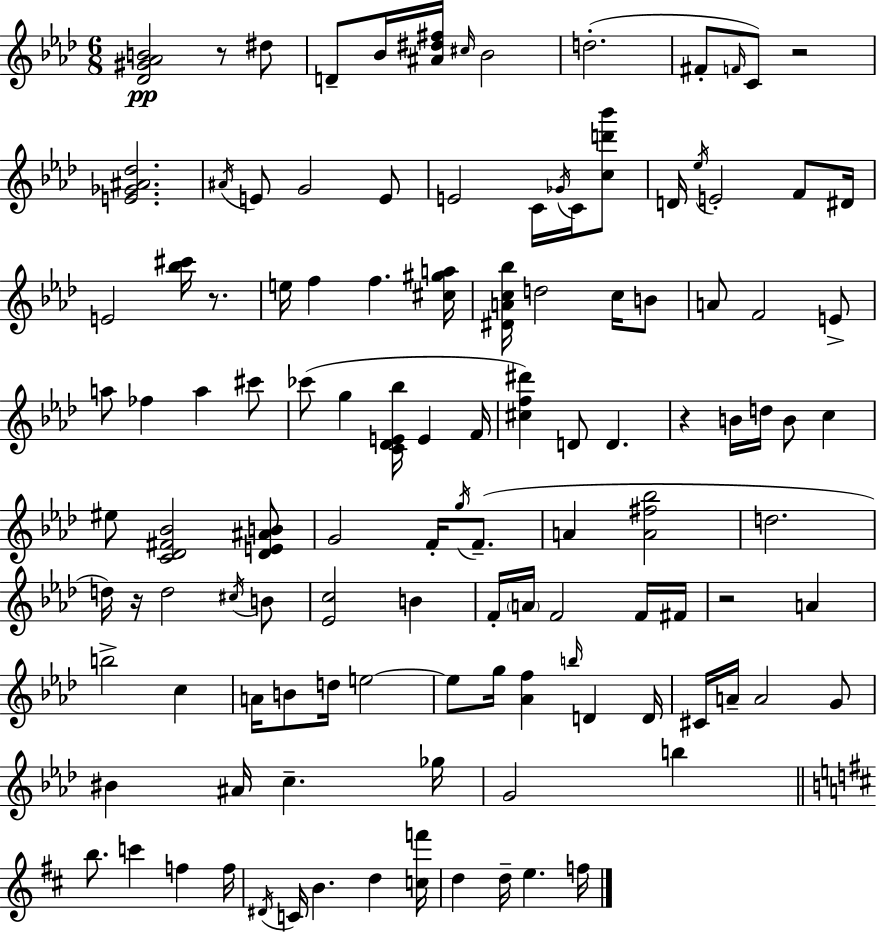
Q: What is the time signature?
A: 6/8